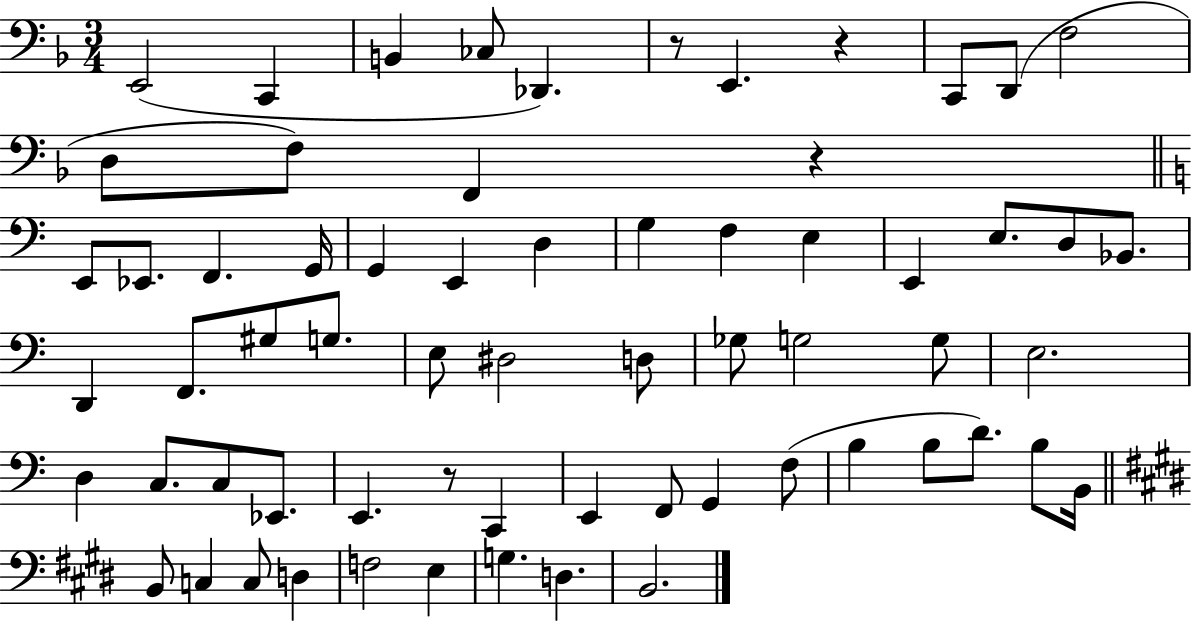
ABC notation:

X:1
T:
M:3/4
L:1/8
K:F clef=bass
(E,,4 C,,2 | =B,,2 _C, _D,,3) | z E,,3 z2 | C,, (D,, F,4 |
D, F,) F,,2 z2 ||
K:Am clef=bass
E,, _E,,3/2 F,,3 G,,/2 | G,,2 E,,2 D,2 | G,2 F,2 E,2 | E,,2 E,3/2 D, _B,,3/2 |
D,,2 F,,3/2 ^G, =G,3/2 | E, ^D,4 =D, | _G, =G,4 =G, | E,6 |
D,2 C,3/2 C, _E,,3/2 | E,,3 z C,,2 | E,,2 F,, G,,2 (F, | B,2 B, D3/2) B, B,,/2 ||
K:E clef=bass
B,, =C,2 =C, =D,2 | =F,4 E,2 | =G,3 =D,3 | B,,6 |]